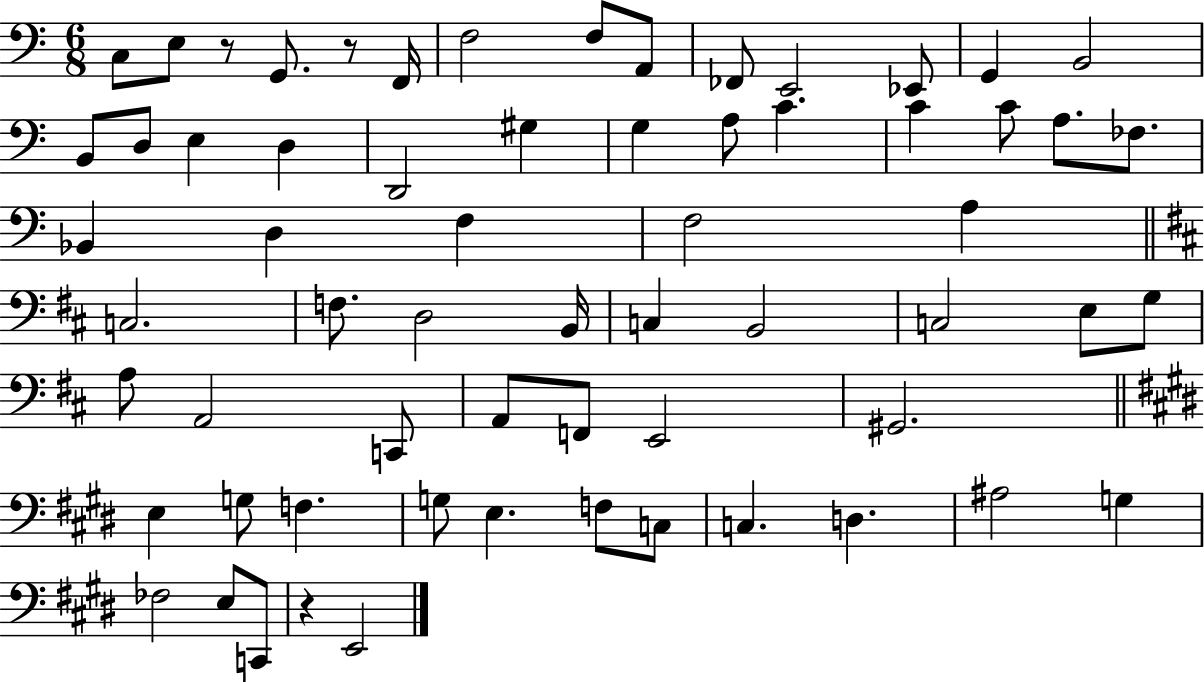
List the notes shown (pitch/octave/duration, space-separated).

C3/e E3/e R/e G2/e. R/e F2/s F3/h F3/e A2/e Fb2/e E2/h Eb2/e G2/q B2/h B2/e D3/e E3/q D3/q D2/h G#3/q G3/q A3/e C4/q. C4/q C4/e A3/e. Fb3/e. Bb2/q D3/q F3/q F3/h A3/q C3/h. F3/e. D3/h B2/s C3/q B2/h C3/h E3/e G3/e A3/e A2/h C2/e A2/e F2/e E2/h G#2/h. E3/q G3/e F3/q. G3/e E3/q. F3/e C3/e C3/q. D3/q. A#3/h G3/q Fb3/h E3/e C2/e R/q E2/h